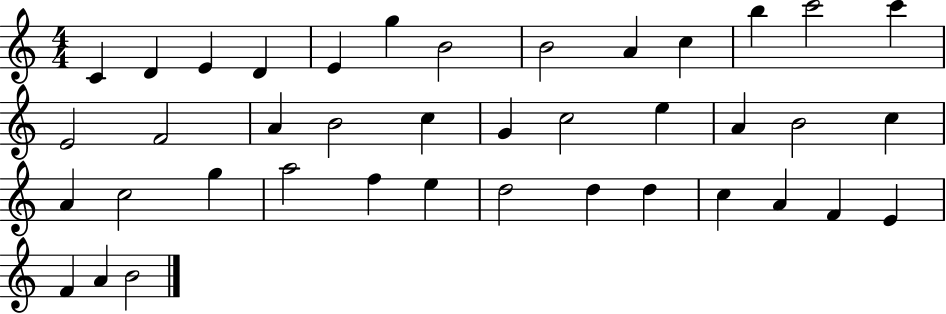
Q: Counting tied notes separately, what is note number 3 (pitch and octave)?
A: E4